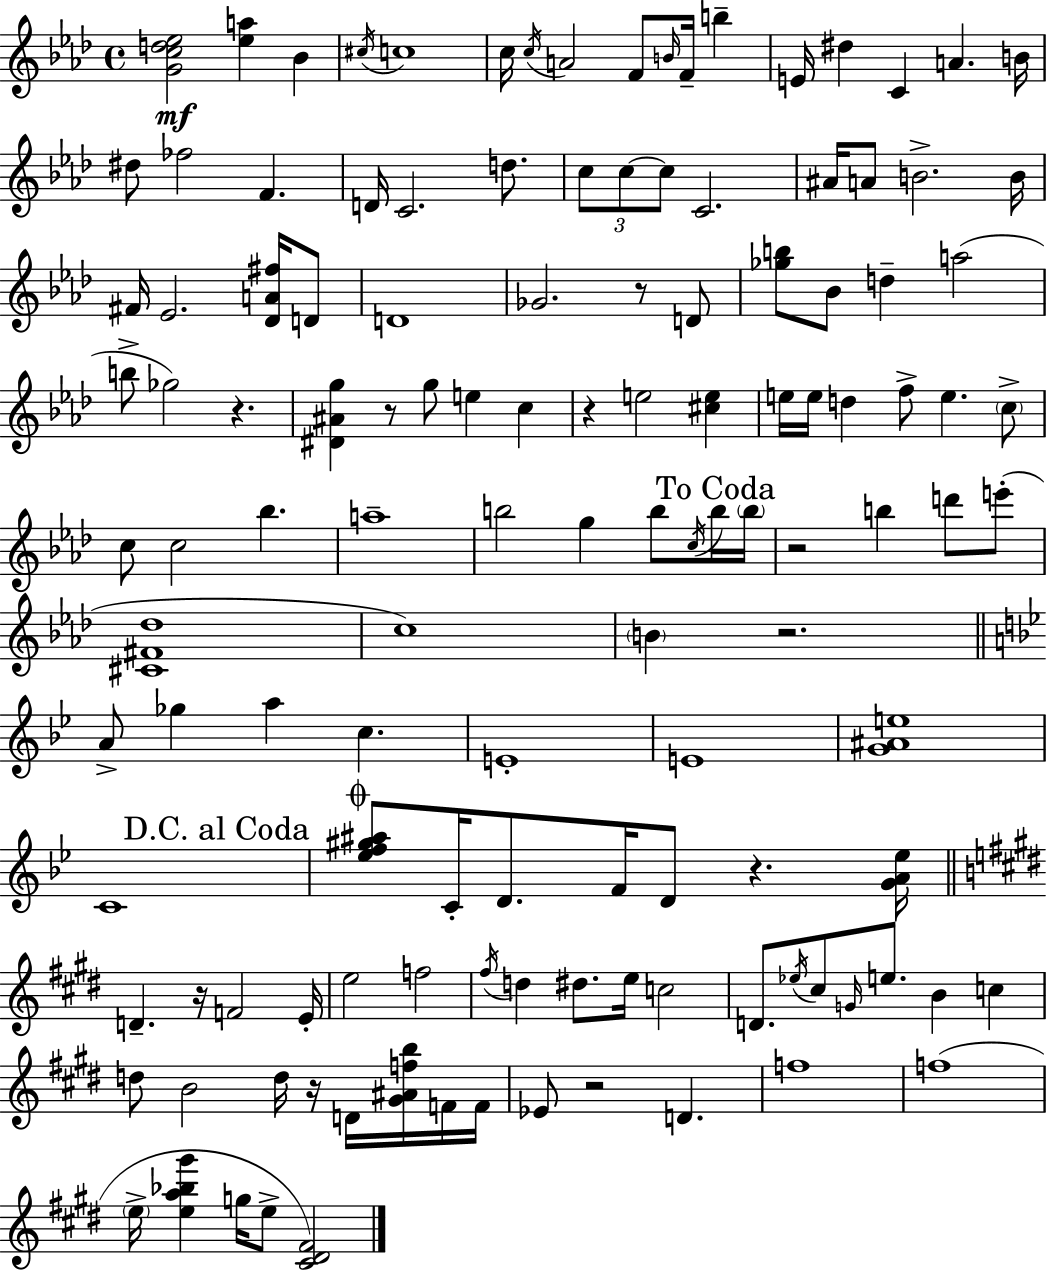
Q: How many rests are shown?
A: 10